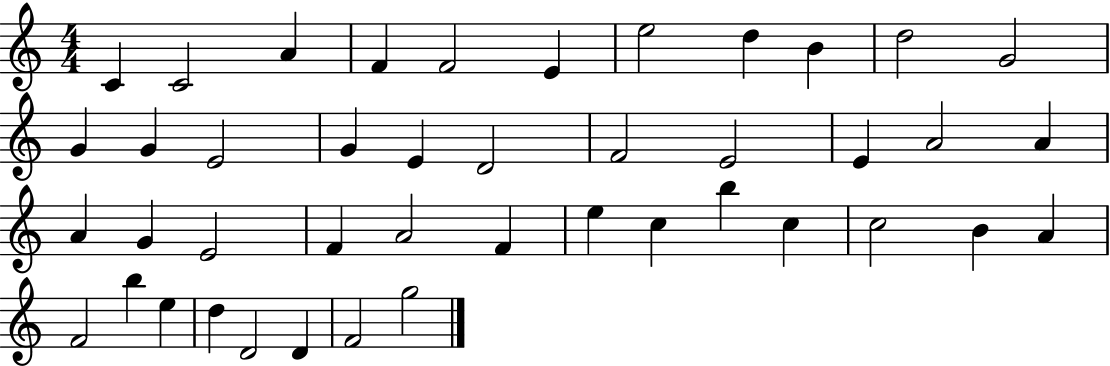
X:1
T:
M:4/4
L:1/8
K:C
C2 C4 A2 | F2 F4 E2 | e4 d2 B2 | d4 G4 |
G2 G2 E4 | G2 E2 D4 | F4 E4 | E2 A4 A2 |
A2 G2 E4 | F2 A4 F2 | e2 c2 b2 c2 | c4 B2 A2 |
F4 b2 e2 | d2 D4 D2 | F4 g4 |]